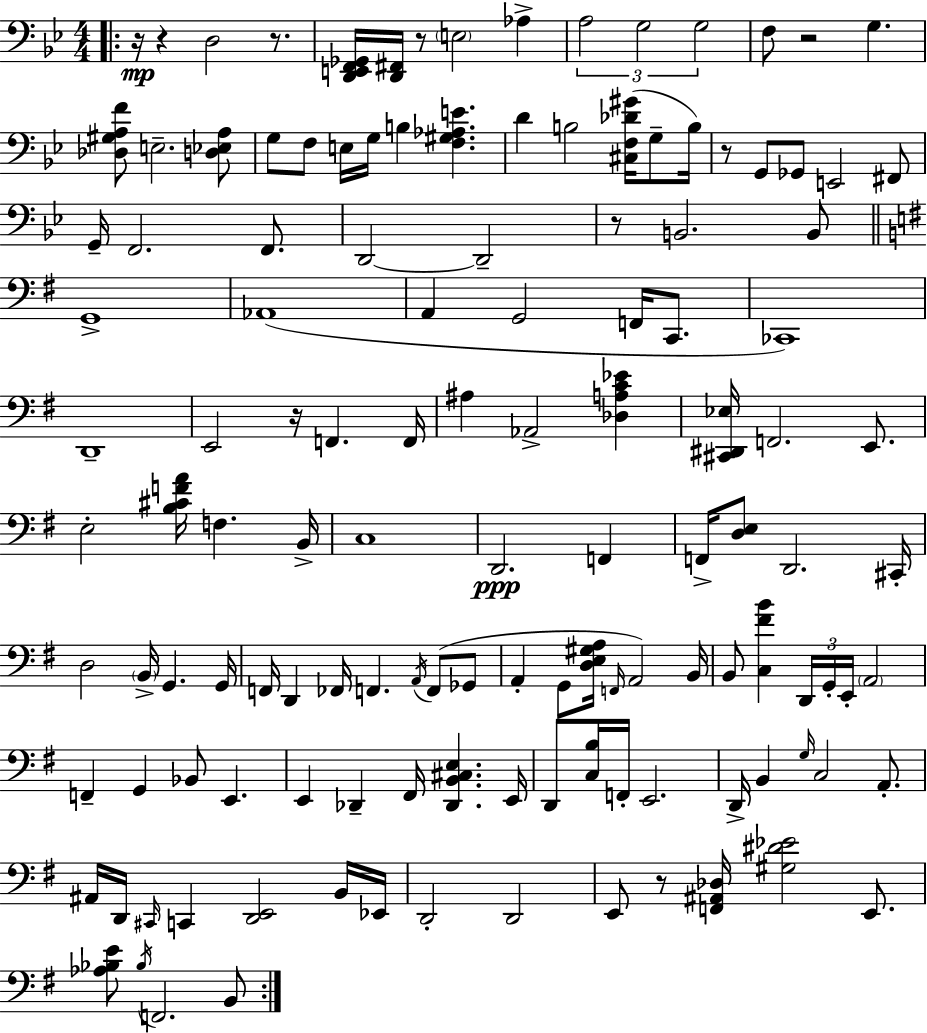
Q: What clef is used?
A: bass